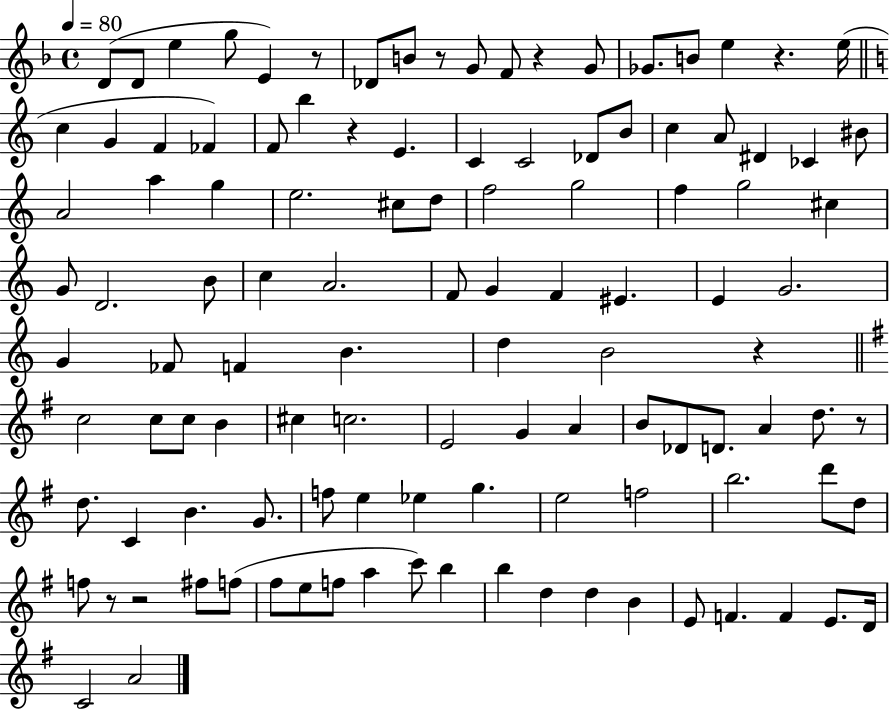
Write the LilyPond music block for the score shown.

{
  \clef treble
  \time 4/4
  \defaultTimeSignature
  \key f \major
  \tempo 4 = 80
  d'8( d'8 e''4 g''8 e'4) r8 | des'8 b'8 r8 g'8 f'8 r4 g'8 | ges'8. b'8 e''4 r4. e''16( | \bar "||" \break \key c \major c''4 g'4 f'4 fes'4) | f'8 b''4 r4 e'4. | c'4 c'2 des'8 b'8 | c''4 a'8 dis'4 ces'4 bis'8 | \break a'2 a''4 g''4 | e''2. cis''8 d''8 | f''2 g''2 | f''4 g''2 cis''4 | \break g'8 d'2. b'8 | c''4 a'2. | f'8 g'4 f'4 eis'4. | e'4 g'2. | \break g'4 fes'8 f'4 b'4. | d''4 b'2 r4 | \bar "||" \break \key g \major c''2 c''8 c''8 b'4 | cis''4 c''2. | e'2 g'4 a'4 | b'8 des'8 d'8. a'4 d''8. r8 | \break d''8. c'4 b'4. g'8. | f''8 e''4 ees''4 g''4. | e''2 f''2 | b''2. d'''8 d''8 | \break f''8 r8 r2 fis''8 f''8( | fis''8 e''8 f''8 a''4 c'''8) b''4 | b''4 d''4 d''4 b'4 | e'8 f'4. f'4 e'8. d'16 | \break c'2 a'2 | \bar "|."
}